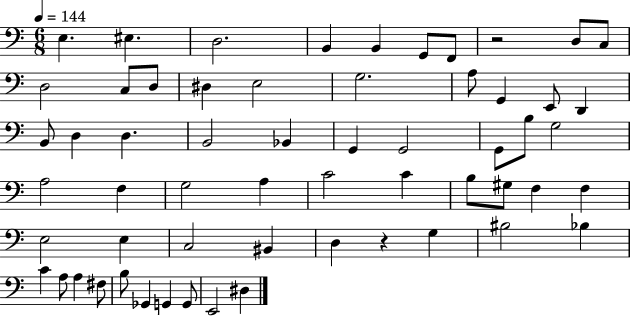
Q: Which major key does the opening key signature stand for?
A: C major